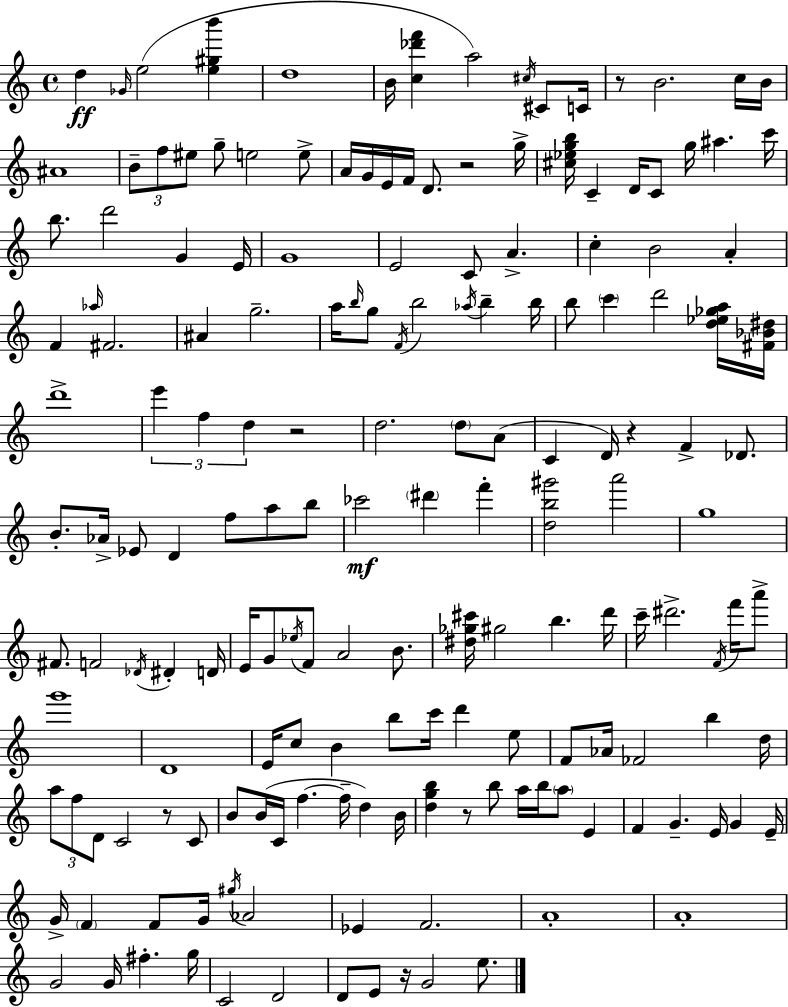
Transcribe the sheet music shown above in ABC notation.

X:1
T:
M:C
L:1/8
K:Am
!ff!d2 {_G/2} (e4 [e^gb']2 | d8 | B/2 [c_d'f']2 a4) {/^c/2} ^C =C/2 | z B6 c/2 B/2 |
^A8 | (3!tenuto!B f ^e !tenuto!g =e4 !accent!=e | A/2 G/2 E/2 F/2 D3/2 z4 !accent!g/2 | [^c_egb]/2 !tenuto!=C2 D/2 =C g/2 ^a3 =c'/2 |
b3/2 d'4 G2 E/2 | G8 | E4 C !accent!A3 | .c2 B4 .A2 |
F2 {_a/2} ^F6 | ^A2 !tenuto!g6 | a/2 {b/2} g {/F/2} b4 {/_a/2} !tenuto!b2 b/2 | b c'2 d'4 [d_e_ga]/2 [^F_B^d]/2 |
!accent!d'8 | (3e'2 f2 d2 z4 | d6 d (A | C2 D/2) z2 !accent!F2 _D3/2 |
.B3/2 !accent!_A/2 _E D2 f =a b | !mf!_c'4 ^d'2 .f'2 | [db^g']4 a'4 | g8 |
^F3/2 =F4 {/_D/2} .^D2 =D/2 | E/2 G {/_e/2} F A4 B3/2 | [^d_g^c']/2 ^g4 b3 =d'/2 | !tenuto!c'/2 !accent!^d'6 {/F/2} f'/2 !accent!a' |
g'8 | D8 | E/2 c B2 b c'/2 d'2 e | F _A/2 _F4 b2 d/2 |
(3a f D C4 z C | B (B/2 C/2 f3- !tenuto!f/2 d2) B/2 | [dgb]2 z b a/2 b/2 a E2 | F2 !tenuto!G3 E/2 G2 !tenuto!E/2 |
!accent!G/2 F2 F G/2 {/^g/2} _A4 | _E2 F6 | .A8 | .A8 |
G4 G/2 .^f3 g/2 | C4 D4 | D E z/2 G4 e3/2 |]